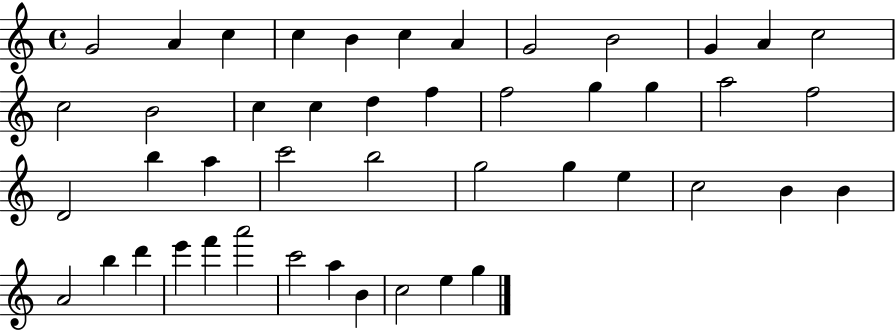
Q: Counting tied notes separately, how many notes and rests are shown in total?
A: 46